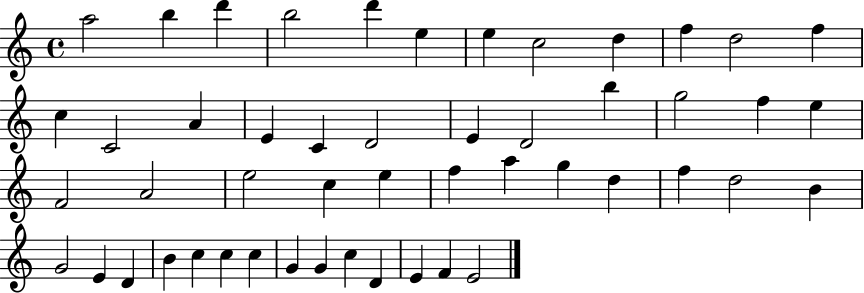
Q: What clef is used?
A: treble